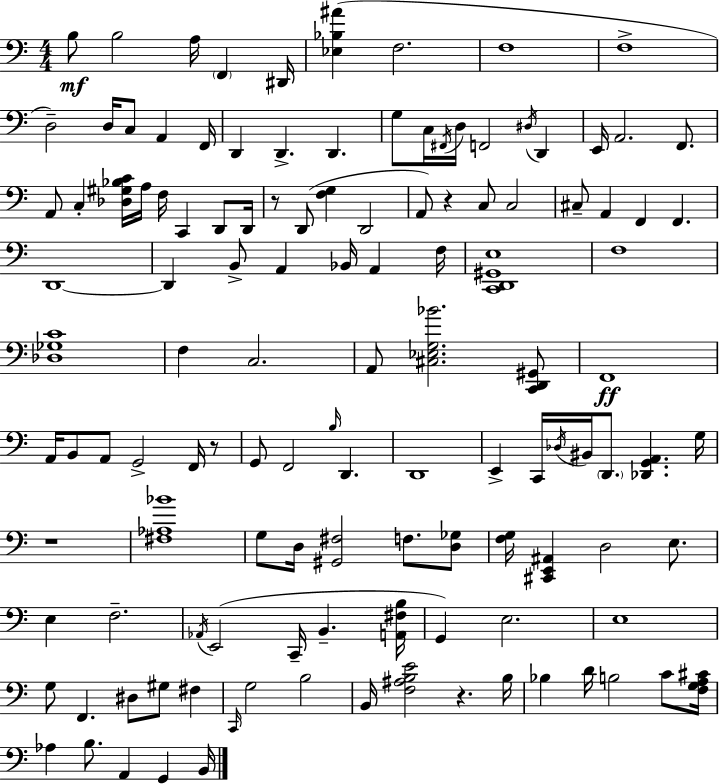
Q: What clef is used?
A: bass